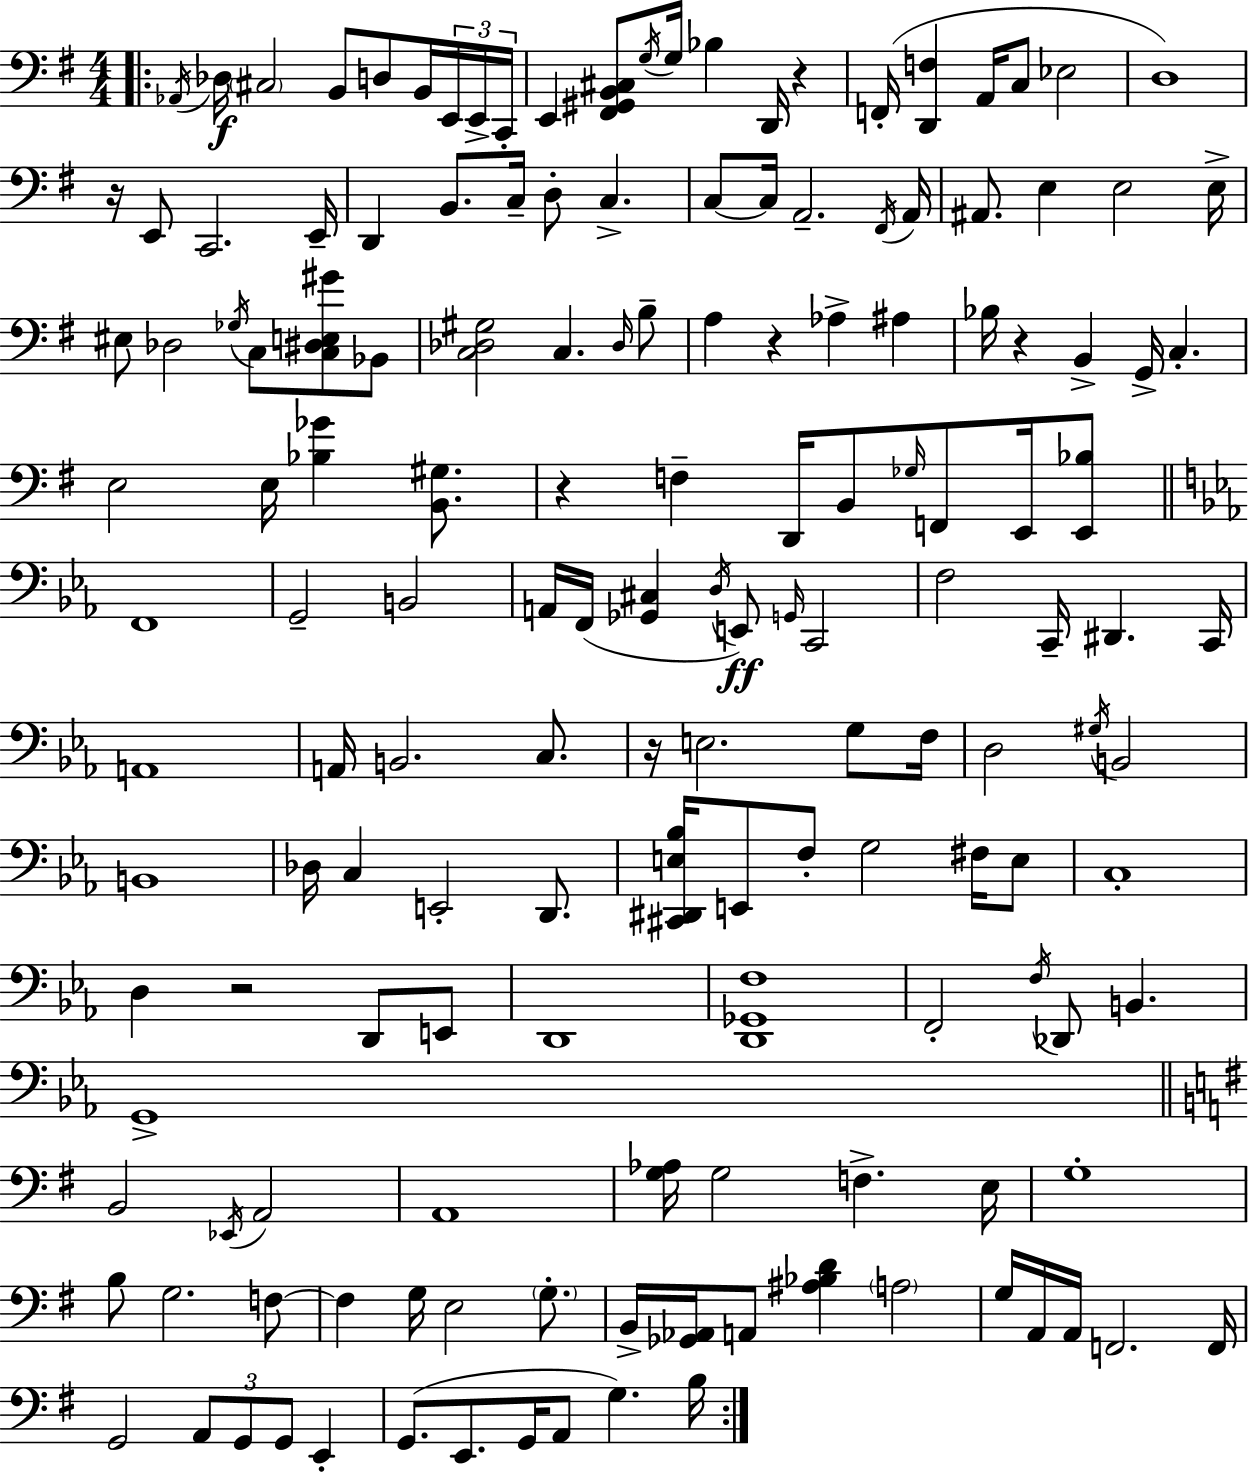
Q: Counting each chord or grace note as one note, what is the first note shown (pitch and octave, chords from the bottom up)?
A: Ab2